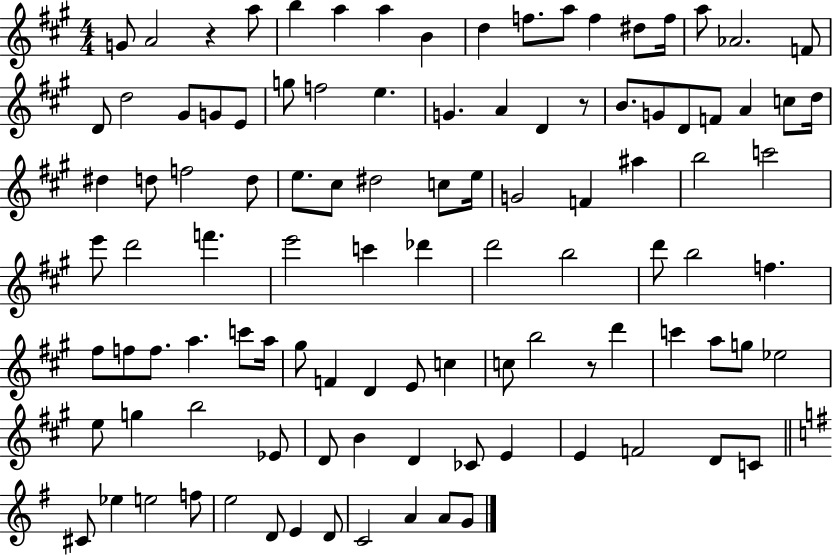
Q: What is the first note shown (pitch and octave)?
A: G4